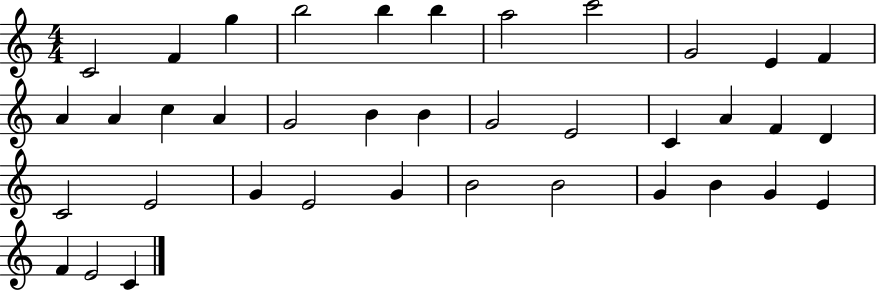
C4/h F4/q G5/q B5/h B5/q B5/q A5/h C6/h G4/h E4/q F4/q A4/q A4/q C5/q A4/q G4/h B4/q B4/q G4/h E4/h C4/q A4/q F4/q D4/q C4/h E4/h G4/q E4/h G4/q B4/h B4/h G4/q B4/q G4/q E4/q F4/q E4/h C4/q